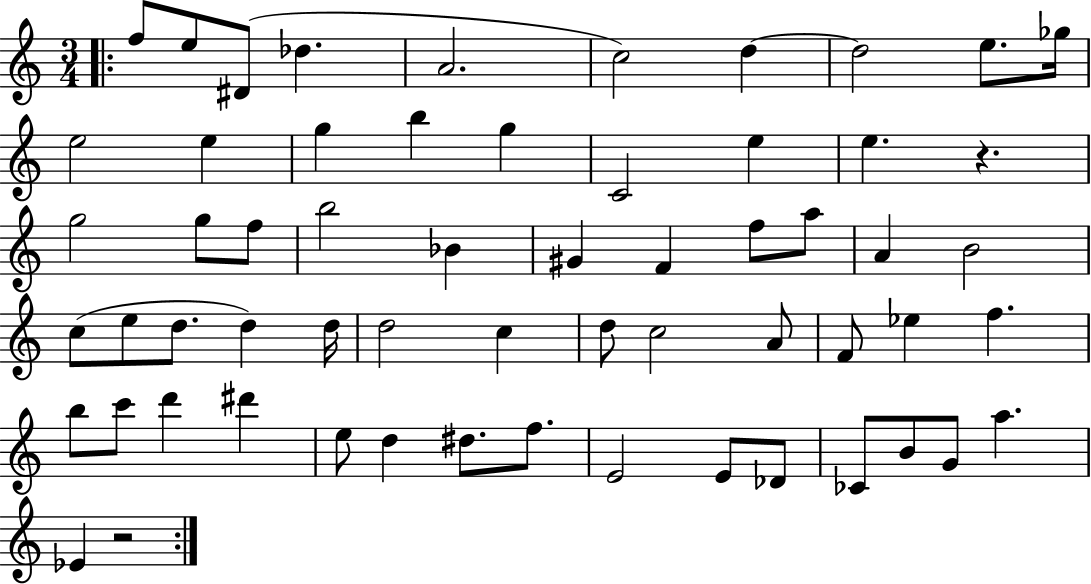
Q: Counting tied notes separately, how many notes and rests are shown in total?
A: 60